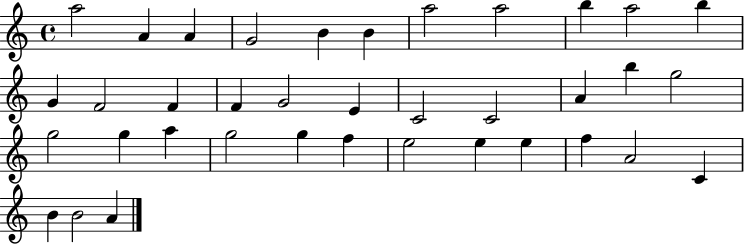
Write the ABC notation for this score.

X:1
T:
M:C
L:1/8
K:C
a4 A2 A2 | G4 B2 B2 | a4 a4 | b2 a4 b2 |
G2 F4 F2 | F2 G4 E2 | C4 C4 | A2 b2 g4 |
g4 g2 a2 | g4 g2 f2 | e4 e2 e2 | f2 A4 C2 |
B2 B4 A2 |]